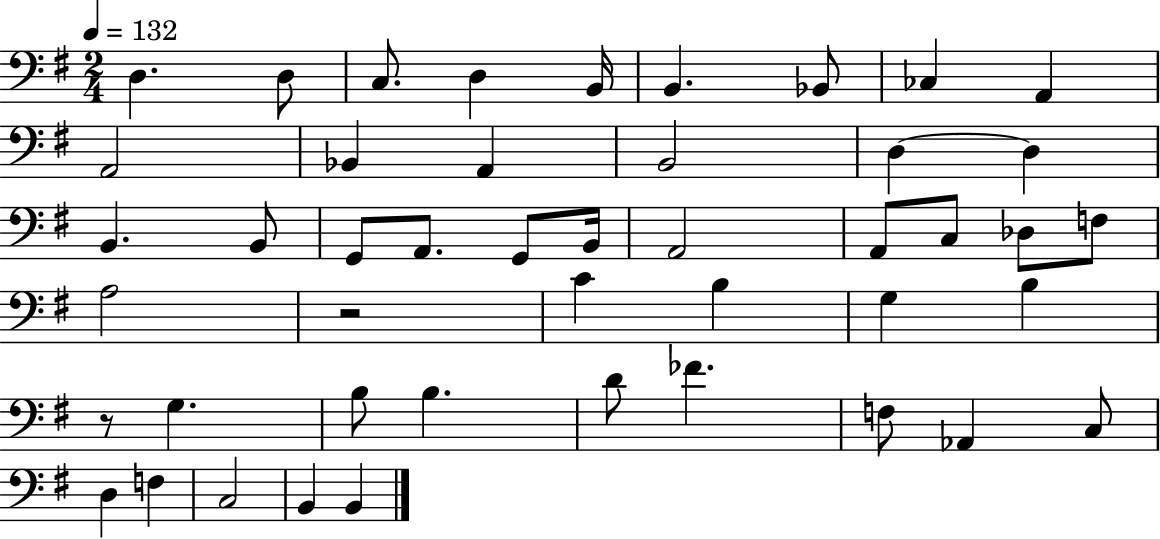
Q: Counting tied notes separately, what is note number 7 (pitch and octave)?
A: Bb2